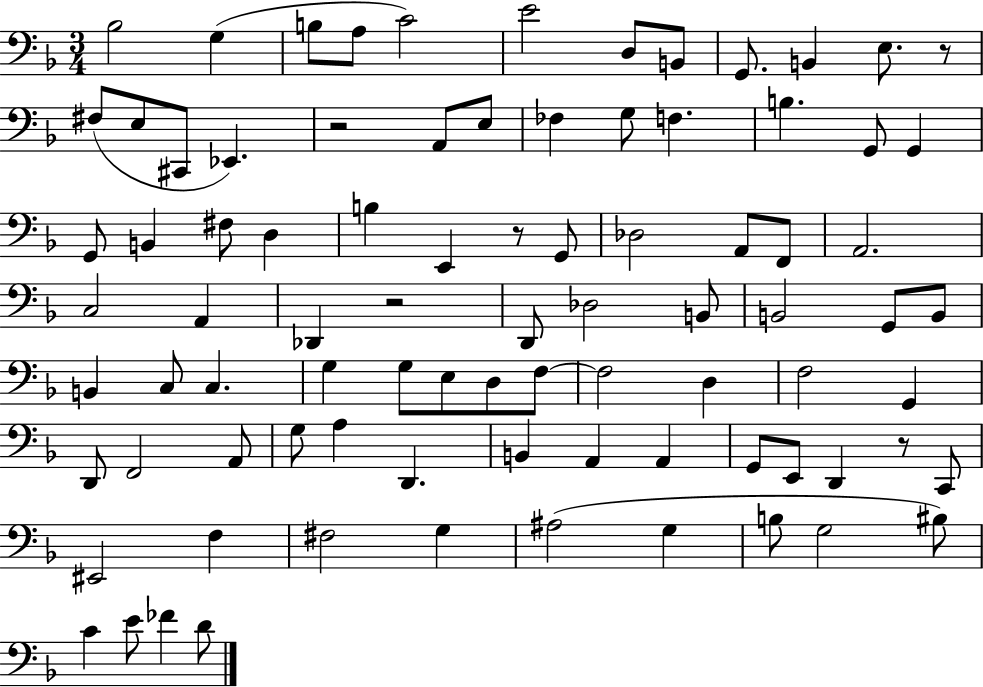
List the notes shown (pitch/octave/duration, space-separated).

Bb3/h G3/q B3/e A3/e C4/h E4/h D3/e B2/e G2/e. B2/q E3/e. R/e F#3/e E3/e C#2/e Eb2/q. R/h A2/e E3/e Fb3/q G3/e F3/q. B3/q. G2/e G2/q G2/e B2/q F#3/e D3/q B3/q E2/q R/e G2/e Db3/h A2/e F2/e A2/h. C3/h A2/q Db2/q R/h D2/e Db3/h B2/e B2/h G2/e B2/e B2/q C3/e C3/q. G3/q G3/e E3/e D3/e F3/e F3/h D3/q F3/h G2/q D2/e F2/h A2/e G3/e A3/q D2/q. B2/q A2/q A2/q G2/e E2/e D2/q R/e C2/e E#2/h F3/q F#3/h G3/q A#3/h G3/q B3/e G3/h B#3/e C4/q E4/e Fb4/q D4/e